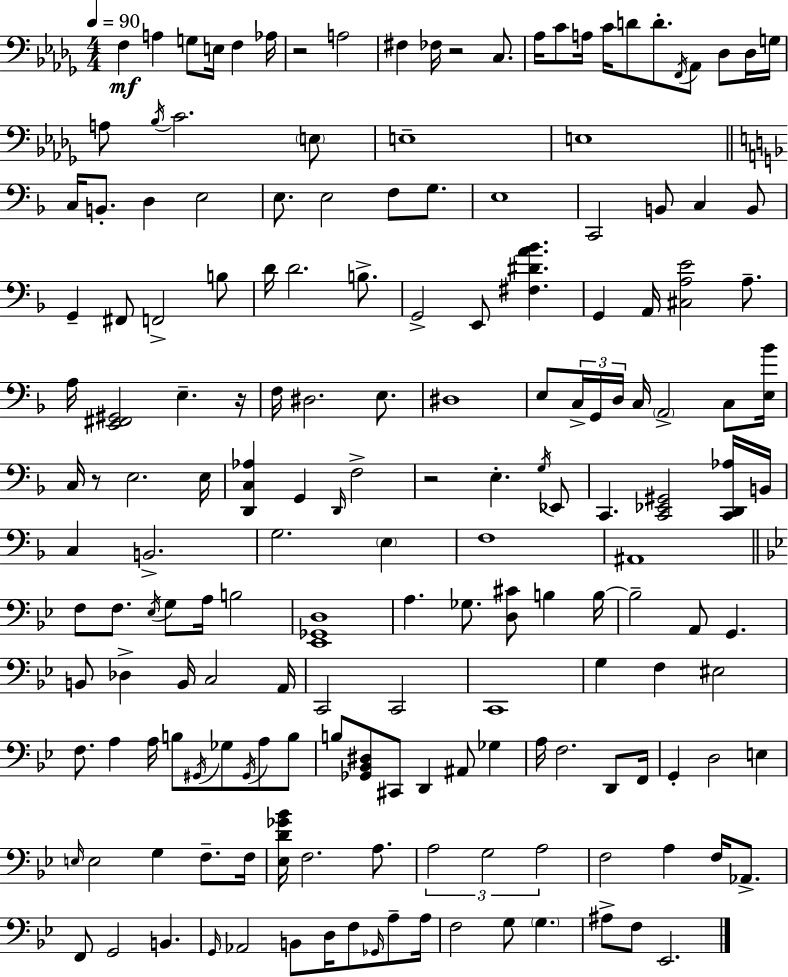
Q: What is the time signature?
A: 4/4